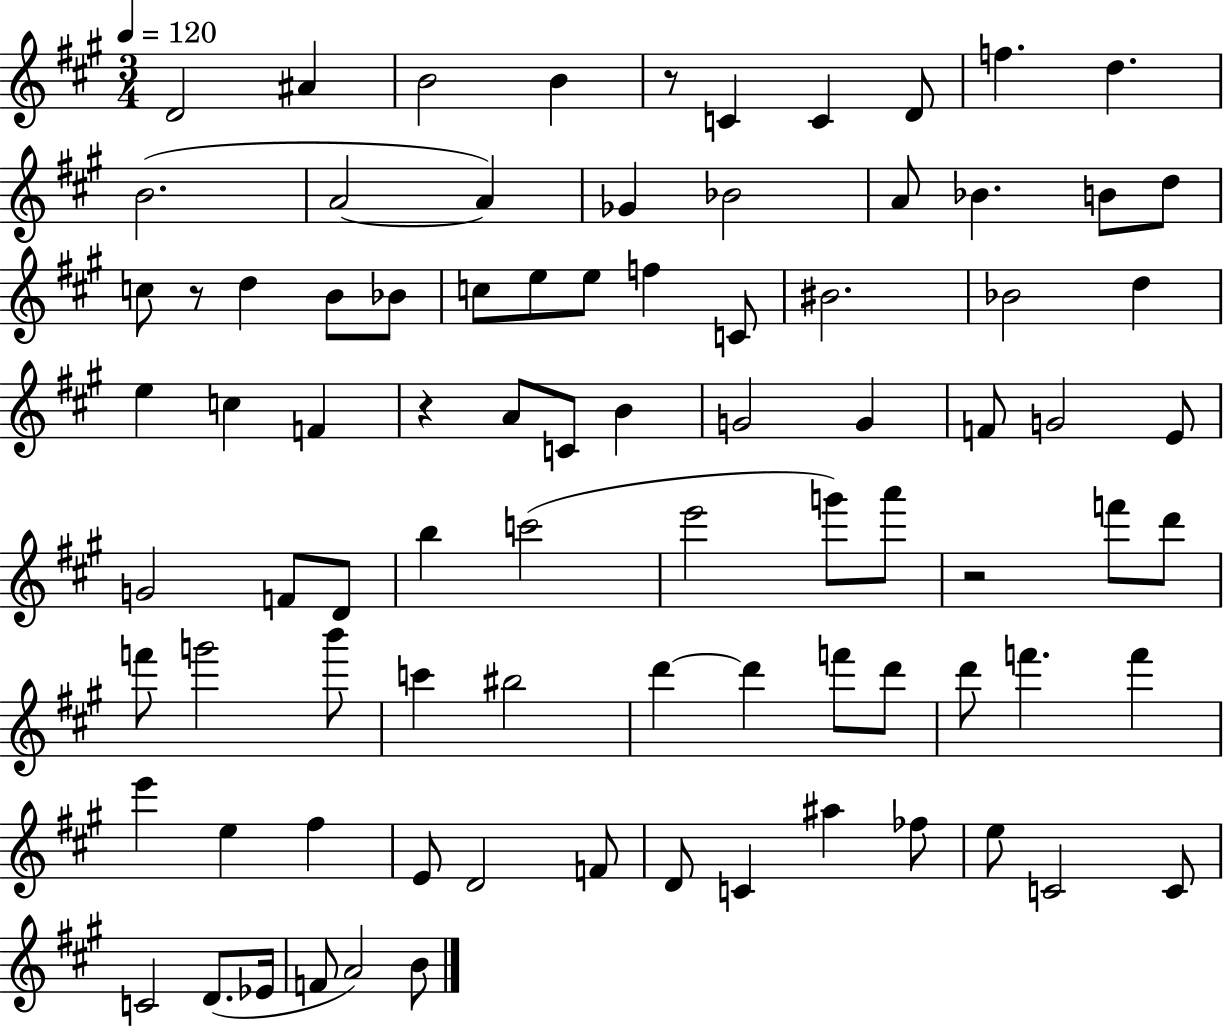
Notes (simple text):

D4/h A#4/q B4/h B4/q R/e C4/q C4/q D4/e F5/q. D5/q. B4/h. A4/h A4/q Gb4/q Bb4/h A4/e Bb4/q. B4/e D5/e C5/e R/e D5/q B4/e Bb4/e C5/e E5/e E5/e F5/q C4/e B#4/h. Bb4/h D5/q E5/q C5/q F4/q R/q A4/e C4/e B4/q G4/h G4/q F4/e G4/h E4/e G4/h F4/e D4/e B5/q C6/h E6/h G6/e A6/e R/h F6/e D6/e F6/e G6/h B6/e C6/q B#5/h D6/q D6/q F6/e D6/e D6/e F6/q. F6/q E6/q E5/q F#5/q E4/e D4/h F4/e D4/e C4/q A#5/q Fb5/e E5/e C4/h C4/e C4/h D4/e. Eb4/s F4/e A4/h B4/e